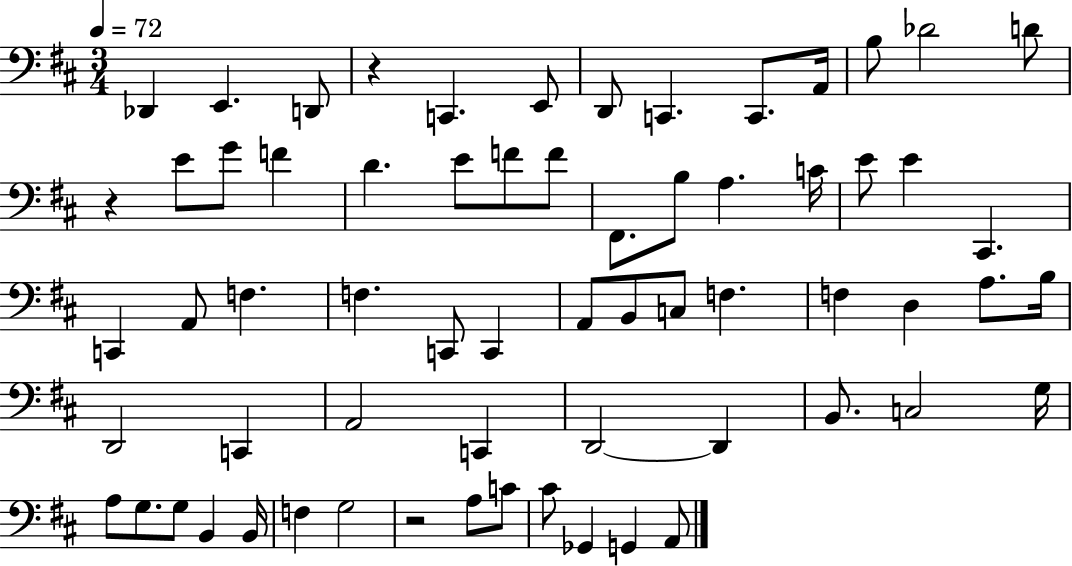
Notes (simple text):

Db2/q E2/q. D2/e R/q C2/q. E2/e D2/e C2/q. C2/e. A2/s B3/e Db4/h D4/e R/q E4/e G4/e F4/q D4/q. E4/e F4/e F4/e F#2/e. B3/e A3/q. C4/s E4/e E4/q C#2/q. C2/q A2/e F3/q. F3/q. C2/e C2/q A2/e B2/e C3/e F3/q. F3/q D3/q A3/e. B3/s D2/h C2/q A2/h C2/q D2/h D2/q B2/e. C3/h G3/s A3/e G3/e. G3/e B2/q B2/s F3/q G3/h R/h A3/e C4/e C#4/e Gb2/q G2/q A2/e